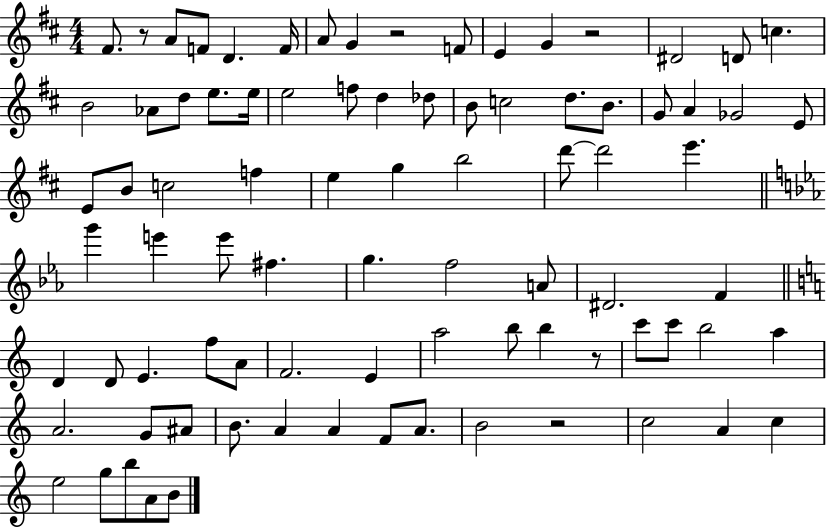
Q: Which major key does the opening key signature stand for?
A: D major